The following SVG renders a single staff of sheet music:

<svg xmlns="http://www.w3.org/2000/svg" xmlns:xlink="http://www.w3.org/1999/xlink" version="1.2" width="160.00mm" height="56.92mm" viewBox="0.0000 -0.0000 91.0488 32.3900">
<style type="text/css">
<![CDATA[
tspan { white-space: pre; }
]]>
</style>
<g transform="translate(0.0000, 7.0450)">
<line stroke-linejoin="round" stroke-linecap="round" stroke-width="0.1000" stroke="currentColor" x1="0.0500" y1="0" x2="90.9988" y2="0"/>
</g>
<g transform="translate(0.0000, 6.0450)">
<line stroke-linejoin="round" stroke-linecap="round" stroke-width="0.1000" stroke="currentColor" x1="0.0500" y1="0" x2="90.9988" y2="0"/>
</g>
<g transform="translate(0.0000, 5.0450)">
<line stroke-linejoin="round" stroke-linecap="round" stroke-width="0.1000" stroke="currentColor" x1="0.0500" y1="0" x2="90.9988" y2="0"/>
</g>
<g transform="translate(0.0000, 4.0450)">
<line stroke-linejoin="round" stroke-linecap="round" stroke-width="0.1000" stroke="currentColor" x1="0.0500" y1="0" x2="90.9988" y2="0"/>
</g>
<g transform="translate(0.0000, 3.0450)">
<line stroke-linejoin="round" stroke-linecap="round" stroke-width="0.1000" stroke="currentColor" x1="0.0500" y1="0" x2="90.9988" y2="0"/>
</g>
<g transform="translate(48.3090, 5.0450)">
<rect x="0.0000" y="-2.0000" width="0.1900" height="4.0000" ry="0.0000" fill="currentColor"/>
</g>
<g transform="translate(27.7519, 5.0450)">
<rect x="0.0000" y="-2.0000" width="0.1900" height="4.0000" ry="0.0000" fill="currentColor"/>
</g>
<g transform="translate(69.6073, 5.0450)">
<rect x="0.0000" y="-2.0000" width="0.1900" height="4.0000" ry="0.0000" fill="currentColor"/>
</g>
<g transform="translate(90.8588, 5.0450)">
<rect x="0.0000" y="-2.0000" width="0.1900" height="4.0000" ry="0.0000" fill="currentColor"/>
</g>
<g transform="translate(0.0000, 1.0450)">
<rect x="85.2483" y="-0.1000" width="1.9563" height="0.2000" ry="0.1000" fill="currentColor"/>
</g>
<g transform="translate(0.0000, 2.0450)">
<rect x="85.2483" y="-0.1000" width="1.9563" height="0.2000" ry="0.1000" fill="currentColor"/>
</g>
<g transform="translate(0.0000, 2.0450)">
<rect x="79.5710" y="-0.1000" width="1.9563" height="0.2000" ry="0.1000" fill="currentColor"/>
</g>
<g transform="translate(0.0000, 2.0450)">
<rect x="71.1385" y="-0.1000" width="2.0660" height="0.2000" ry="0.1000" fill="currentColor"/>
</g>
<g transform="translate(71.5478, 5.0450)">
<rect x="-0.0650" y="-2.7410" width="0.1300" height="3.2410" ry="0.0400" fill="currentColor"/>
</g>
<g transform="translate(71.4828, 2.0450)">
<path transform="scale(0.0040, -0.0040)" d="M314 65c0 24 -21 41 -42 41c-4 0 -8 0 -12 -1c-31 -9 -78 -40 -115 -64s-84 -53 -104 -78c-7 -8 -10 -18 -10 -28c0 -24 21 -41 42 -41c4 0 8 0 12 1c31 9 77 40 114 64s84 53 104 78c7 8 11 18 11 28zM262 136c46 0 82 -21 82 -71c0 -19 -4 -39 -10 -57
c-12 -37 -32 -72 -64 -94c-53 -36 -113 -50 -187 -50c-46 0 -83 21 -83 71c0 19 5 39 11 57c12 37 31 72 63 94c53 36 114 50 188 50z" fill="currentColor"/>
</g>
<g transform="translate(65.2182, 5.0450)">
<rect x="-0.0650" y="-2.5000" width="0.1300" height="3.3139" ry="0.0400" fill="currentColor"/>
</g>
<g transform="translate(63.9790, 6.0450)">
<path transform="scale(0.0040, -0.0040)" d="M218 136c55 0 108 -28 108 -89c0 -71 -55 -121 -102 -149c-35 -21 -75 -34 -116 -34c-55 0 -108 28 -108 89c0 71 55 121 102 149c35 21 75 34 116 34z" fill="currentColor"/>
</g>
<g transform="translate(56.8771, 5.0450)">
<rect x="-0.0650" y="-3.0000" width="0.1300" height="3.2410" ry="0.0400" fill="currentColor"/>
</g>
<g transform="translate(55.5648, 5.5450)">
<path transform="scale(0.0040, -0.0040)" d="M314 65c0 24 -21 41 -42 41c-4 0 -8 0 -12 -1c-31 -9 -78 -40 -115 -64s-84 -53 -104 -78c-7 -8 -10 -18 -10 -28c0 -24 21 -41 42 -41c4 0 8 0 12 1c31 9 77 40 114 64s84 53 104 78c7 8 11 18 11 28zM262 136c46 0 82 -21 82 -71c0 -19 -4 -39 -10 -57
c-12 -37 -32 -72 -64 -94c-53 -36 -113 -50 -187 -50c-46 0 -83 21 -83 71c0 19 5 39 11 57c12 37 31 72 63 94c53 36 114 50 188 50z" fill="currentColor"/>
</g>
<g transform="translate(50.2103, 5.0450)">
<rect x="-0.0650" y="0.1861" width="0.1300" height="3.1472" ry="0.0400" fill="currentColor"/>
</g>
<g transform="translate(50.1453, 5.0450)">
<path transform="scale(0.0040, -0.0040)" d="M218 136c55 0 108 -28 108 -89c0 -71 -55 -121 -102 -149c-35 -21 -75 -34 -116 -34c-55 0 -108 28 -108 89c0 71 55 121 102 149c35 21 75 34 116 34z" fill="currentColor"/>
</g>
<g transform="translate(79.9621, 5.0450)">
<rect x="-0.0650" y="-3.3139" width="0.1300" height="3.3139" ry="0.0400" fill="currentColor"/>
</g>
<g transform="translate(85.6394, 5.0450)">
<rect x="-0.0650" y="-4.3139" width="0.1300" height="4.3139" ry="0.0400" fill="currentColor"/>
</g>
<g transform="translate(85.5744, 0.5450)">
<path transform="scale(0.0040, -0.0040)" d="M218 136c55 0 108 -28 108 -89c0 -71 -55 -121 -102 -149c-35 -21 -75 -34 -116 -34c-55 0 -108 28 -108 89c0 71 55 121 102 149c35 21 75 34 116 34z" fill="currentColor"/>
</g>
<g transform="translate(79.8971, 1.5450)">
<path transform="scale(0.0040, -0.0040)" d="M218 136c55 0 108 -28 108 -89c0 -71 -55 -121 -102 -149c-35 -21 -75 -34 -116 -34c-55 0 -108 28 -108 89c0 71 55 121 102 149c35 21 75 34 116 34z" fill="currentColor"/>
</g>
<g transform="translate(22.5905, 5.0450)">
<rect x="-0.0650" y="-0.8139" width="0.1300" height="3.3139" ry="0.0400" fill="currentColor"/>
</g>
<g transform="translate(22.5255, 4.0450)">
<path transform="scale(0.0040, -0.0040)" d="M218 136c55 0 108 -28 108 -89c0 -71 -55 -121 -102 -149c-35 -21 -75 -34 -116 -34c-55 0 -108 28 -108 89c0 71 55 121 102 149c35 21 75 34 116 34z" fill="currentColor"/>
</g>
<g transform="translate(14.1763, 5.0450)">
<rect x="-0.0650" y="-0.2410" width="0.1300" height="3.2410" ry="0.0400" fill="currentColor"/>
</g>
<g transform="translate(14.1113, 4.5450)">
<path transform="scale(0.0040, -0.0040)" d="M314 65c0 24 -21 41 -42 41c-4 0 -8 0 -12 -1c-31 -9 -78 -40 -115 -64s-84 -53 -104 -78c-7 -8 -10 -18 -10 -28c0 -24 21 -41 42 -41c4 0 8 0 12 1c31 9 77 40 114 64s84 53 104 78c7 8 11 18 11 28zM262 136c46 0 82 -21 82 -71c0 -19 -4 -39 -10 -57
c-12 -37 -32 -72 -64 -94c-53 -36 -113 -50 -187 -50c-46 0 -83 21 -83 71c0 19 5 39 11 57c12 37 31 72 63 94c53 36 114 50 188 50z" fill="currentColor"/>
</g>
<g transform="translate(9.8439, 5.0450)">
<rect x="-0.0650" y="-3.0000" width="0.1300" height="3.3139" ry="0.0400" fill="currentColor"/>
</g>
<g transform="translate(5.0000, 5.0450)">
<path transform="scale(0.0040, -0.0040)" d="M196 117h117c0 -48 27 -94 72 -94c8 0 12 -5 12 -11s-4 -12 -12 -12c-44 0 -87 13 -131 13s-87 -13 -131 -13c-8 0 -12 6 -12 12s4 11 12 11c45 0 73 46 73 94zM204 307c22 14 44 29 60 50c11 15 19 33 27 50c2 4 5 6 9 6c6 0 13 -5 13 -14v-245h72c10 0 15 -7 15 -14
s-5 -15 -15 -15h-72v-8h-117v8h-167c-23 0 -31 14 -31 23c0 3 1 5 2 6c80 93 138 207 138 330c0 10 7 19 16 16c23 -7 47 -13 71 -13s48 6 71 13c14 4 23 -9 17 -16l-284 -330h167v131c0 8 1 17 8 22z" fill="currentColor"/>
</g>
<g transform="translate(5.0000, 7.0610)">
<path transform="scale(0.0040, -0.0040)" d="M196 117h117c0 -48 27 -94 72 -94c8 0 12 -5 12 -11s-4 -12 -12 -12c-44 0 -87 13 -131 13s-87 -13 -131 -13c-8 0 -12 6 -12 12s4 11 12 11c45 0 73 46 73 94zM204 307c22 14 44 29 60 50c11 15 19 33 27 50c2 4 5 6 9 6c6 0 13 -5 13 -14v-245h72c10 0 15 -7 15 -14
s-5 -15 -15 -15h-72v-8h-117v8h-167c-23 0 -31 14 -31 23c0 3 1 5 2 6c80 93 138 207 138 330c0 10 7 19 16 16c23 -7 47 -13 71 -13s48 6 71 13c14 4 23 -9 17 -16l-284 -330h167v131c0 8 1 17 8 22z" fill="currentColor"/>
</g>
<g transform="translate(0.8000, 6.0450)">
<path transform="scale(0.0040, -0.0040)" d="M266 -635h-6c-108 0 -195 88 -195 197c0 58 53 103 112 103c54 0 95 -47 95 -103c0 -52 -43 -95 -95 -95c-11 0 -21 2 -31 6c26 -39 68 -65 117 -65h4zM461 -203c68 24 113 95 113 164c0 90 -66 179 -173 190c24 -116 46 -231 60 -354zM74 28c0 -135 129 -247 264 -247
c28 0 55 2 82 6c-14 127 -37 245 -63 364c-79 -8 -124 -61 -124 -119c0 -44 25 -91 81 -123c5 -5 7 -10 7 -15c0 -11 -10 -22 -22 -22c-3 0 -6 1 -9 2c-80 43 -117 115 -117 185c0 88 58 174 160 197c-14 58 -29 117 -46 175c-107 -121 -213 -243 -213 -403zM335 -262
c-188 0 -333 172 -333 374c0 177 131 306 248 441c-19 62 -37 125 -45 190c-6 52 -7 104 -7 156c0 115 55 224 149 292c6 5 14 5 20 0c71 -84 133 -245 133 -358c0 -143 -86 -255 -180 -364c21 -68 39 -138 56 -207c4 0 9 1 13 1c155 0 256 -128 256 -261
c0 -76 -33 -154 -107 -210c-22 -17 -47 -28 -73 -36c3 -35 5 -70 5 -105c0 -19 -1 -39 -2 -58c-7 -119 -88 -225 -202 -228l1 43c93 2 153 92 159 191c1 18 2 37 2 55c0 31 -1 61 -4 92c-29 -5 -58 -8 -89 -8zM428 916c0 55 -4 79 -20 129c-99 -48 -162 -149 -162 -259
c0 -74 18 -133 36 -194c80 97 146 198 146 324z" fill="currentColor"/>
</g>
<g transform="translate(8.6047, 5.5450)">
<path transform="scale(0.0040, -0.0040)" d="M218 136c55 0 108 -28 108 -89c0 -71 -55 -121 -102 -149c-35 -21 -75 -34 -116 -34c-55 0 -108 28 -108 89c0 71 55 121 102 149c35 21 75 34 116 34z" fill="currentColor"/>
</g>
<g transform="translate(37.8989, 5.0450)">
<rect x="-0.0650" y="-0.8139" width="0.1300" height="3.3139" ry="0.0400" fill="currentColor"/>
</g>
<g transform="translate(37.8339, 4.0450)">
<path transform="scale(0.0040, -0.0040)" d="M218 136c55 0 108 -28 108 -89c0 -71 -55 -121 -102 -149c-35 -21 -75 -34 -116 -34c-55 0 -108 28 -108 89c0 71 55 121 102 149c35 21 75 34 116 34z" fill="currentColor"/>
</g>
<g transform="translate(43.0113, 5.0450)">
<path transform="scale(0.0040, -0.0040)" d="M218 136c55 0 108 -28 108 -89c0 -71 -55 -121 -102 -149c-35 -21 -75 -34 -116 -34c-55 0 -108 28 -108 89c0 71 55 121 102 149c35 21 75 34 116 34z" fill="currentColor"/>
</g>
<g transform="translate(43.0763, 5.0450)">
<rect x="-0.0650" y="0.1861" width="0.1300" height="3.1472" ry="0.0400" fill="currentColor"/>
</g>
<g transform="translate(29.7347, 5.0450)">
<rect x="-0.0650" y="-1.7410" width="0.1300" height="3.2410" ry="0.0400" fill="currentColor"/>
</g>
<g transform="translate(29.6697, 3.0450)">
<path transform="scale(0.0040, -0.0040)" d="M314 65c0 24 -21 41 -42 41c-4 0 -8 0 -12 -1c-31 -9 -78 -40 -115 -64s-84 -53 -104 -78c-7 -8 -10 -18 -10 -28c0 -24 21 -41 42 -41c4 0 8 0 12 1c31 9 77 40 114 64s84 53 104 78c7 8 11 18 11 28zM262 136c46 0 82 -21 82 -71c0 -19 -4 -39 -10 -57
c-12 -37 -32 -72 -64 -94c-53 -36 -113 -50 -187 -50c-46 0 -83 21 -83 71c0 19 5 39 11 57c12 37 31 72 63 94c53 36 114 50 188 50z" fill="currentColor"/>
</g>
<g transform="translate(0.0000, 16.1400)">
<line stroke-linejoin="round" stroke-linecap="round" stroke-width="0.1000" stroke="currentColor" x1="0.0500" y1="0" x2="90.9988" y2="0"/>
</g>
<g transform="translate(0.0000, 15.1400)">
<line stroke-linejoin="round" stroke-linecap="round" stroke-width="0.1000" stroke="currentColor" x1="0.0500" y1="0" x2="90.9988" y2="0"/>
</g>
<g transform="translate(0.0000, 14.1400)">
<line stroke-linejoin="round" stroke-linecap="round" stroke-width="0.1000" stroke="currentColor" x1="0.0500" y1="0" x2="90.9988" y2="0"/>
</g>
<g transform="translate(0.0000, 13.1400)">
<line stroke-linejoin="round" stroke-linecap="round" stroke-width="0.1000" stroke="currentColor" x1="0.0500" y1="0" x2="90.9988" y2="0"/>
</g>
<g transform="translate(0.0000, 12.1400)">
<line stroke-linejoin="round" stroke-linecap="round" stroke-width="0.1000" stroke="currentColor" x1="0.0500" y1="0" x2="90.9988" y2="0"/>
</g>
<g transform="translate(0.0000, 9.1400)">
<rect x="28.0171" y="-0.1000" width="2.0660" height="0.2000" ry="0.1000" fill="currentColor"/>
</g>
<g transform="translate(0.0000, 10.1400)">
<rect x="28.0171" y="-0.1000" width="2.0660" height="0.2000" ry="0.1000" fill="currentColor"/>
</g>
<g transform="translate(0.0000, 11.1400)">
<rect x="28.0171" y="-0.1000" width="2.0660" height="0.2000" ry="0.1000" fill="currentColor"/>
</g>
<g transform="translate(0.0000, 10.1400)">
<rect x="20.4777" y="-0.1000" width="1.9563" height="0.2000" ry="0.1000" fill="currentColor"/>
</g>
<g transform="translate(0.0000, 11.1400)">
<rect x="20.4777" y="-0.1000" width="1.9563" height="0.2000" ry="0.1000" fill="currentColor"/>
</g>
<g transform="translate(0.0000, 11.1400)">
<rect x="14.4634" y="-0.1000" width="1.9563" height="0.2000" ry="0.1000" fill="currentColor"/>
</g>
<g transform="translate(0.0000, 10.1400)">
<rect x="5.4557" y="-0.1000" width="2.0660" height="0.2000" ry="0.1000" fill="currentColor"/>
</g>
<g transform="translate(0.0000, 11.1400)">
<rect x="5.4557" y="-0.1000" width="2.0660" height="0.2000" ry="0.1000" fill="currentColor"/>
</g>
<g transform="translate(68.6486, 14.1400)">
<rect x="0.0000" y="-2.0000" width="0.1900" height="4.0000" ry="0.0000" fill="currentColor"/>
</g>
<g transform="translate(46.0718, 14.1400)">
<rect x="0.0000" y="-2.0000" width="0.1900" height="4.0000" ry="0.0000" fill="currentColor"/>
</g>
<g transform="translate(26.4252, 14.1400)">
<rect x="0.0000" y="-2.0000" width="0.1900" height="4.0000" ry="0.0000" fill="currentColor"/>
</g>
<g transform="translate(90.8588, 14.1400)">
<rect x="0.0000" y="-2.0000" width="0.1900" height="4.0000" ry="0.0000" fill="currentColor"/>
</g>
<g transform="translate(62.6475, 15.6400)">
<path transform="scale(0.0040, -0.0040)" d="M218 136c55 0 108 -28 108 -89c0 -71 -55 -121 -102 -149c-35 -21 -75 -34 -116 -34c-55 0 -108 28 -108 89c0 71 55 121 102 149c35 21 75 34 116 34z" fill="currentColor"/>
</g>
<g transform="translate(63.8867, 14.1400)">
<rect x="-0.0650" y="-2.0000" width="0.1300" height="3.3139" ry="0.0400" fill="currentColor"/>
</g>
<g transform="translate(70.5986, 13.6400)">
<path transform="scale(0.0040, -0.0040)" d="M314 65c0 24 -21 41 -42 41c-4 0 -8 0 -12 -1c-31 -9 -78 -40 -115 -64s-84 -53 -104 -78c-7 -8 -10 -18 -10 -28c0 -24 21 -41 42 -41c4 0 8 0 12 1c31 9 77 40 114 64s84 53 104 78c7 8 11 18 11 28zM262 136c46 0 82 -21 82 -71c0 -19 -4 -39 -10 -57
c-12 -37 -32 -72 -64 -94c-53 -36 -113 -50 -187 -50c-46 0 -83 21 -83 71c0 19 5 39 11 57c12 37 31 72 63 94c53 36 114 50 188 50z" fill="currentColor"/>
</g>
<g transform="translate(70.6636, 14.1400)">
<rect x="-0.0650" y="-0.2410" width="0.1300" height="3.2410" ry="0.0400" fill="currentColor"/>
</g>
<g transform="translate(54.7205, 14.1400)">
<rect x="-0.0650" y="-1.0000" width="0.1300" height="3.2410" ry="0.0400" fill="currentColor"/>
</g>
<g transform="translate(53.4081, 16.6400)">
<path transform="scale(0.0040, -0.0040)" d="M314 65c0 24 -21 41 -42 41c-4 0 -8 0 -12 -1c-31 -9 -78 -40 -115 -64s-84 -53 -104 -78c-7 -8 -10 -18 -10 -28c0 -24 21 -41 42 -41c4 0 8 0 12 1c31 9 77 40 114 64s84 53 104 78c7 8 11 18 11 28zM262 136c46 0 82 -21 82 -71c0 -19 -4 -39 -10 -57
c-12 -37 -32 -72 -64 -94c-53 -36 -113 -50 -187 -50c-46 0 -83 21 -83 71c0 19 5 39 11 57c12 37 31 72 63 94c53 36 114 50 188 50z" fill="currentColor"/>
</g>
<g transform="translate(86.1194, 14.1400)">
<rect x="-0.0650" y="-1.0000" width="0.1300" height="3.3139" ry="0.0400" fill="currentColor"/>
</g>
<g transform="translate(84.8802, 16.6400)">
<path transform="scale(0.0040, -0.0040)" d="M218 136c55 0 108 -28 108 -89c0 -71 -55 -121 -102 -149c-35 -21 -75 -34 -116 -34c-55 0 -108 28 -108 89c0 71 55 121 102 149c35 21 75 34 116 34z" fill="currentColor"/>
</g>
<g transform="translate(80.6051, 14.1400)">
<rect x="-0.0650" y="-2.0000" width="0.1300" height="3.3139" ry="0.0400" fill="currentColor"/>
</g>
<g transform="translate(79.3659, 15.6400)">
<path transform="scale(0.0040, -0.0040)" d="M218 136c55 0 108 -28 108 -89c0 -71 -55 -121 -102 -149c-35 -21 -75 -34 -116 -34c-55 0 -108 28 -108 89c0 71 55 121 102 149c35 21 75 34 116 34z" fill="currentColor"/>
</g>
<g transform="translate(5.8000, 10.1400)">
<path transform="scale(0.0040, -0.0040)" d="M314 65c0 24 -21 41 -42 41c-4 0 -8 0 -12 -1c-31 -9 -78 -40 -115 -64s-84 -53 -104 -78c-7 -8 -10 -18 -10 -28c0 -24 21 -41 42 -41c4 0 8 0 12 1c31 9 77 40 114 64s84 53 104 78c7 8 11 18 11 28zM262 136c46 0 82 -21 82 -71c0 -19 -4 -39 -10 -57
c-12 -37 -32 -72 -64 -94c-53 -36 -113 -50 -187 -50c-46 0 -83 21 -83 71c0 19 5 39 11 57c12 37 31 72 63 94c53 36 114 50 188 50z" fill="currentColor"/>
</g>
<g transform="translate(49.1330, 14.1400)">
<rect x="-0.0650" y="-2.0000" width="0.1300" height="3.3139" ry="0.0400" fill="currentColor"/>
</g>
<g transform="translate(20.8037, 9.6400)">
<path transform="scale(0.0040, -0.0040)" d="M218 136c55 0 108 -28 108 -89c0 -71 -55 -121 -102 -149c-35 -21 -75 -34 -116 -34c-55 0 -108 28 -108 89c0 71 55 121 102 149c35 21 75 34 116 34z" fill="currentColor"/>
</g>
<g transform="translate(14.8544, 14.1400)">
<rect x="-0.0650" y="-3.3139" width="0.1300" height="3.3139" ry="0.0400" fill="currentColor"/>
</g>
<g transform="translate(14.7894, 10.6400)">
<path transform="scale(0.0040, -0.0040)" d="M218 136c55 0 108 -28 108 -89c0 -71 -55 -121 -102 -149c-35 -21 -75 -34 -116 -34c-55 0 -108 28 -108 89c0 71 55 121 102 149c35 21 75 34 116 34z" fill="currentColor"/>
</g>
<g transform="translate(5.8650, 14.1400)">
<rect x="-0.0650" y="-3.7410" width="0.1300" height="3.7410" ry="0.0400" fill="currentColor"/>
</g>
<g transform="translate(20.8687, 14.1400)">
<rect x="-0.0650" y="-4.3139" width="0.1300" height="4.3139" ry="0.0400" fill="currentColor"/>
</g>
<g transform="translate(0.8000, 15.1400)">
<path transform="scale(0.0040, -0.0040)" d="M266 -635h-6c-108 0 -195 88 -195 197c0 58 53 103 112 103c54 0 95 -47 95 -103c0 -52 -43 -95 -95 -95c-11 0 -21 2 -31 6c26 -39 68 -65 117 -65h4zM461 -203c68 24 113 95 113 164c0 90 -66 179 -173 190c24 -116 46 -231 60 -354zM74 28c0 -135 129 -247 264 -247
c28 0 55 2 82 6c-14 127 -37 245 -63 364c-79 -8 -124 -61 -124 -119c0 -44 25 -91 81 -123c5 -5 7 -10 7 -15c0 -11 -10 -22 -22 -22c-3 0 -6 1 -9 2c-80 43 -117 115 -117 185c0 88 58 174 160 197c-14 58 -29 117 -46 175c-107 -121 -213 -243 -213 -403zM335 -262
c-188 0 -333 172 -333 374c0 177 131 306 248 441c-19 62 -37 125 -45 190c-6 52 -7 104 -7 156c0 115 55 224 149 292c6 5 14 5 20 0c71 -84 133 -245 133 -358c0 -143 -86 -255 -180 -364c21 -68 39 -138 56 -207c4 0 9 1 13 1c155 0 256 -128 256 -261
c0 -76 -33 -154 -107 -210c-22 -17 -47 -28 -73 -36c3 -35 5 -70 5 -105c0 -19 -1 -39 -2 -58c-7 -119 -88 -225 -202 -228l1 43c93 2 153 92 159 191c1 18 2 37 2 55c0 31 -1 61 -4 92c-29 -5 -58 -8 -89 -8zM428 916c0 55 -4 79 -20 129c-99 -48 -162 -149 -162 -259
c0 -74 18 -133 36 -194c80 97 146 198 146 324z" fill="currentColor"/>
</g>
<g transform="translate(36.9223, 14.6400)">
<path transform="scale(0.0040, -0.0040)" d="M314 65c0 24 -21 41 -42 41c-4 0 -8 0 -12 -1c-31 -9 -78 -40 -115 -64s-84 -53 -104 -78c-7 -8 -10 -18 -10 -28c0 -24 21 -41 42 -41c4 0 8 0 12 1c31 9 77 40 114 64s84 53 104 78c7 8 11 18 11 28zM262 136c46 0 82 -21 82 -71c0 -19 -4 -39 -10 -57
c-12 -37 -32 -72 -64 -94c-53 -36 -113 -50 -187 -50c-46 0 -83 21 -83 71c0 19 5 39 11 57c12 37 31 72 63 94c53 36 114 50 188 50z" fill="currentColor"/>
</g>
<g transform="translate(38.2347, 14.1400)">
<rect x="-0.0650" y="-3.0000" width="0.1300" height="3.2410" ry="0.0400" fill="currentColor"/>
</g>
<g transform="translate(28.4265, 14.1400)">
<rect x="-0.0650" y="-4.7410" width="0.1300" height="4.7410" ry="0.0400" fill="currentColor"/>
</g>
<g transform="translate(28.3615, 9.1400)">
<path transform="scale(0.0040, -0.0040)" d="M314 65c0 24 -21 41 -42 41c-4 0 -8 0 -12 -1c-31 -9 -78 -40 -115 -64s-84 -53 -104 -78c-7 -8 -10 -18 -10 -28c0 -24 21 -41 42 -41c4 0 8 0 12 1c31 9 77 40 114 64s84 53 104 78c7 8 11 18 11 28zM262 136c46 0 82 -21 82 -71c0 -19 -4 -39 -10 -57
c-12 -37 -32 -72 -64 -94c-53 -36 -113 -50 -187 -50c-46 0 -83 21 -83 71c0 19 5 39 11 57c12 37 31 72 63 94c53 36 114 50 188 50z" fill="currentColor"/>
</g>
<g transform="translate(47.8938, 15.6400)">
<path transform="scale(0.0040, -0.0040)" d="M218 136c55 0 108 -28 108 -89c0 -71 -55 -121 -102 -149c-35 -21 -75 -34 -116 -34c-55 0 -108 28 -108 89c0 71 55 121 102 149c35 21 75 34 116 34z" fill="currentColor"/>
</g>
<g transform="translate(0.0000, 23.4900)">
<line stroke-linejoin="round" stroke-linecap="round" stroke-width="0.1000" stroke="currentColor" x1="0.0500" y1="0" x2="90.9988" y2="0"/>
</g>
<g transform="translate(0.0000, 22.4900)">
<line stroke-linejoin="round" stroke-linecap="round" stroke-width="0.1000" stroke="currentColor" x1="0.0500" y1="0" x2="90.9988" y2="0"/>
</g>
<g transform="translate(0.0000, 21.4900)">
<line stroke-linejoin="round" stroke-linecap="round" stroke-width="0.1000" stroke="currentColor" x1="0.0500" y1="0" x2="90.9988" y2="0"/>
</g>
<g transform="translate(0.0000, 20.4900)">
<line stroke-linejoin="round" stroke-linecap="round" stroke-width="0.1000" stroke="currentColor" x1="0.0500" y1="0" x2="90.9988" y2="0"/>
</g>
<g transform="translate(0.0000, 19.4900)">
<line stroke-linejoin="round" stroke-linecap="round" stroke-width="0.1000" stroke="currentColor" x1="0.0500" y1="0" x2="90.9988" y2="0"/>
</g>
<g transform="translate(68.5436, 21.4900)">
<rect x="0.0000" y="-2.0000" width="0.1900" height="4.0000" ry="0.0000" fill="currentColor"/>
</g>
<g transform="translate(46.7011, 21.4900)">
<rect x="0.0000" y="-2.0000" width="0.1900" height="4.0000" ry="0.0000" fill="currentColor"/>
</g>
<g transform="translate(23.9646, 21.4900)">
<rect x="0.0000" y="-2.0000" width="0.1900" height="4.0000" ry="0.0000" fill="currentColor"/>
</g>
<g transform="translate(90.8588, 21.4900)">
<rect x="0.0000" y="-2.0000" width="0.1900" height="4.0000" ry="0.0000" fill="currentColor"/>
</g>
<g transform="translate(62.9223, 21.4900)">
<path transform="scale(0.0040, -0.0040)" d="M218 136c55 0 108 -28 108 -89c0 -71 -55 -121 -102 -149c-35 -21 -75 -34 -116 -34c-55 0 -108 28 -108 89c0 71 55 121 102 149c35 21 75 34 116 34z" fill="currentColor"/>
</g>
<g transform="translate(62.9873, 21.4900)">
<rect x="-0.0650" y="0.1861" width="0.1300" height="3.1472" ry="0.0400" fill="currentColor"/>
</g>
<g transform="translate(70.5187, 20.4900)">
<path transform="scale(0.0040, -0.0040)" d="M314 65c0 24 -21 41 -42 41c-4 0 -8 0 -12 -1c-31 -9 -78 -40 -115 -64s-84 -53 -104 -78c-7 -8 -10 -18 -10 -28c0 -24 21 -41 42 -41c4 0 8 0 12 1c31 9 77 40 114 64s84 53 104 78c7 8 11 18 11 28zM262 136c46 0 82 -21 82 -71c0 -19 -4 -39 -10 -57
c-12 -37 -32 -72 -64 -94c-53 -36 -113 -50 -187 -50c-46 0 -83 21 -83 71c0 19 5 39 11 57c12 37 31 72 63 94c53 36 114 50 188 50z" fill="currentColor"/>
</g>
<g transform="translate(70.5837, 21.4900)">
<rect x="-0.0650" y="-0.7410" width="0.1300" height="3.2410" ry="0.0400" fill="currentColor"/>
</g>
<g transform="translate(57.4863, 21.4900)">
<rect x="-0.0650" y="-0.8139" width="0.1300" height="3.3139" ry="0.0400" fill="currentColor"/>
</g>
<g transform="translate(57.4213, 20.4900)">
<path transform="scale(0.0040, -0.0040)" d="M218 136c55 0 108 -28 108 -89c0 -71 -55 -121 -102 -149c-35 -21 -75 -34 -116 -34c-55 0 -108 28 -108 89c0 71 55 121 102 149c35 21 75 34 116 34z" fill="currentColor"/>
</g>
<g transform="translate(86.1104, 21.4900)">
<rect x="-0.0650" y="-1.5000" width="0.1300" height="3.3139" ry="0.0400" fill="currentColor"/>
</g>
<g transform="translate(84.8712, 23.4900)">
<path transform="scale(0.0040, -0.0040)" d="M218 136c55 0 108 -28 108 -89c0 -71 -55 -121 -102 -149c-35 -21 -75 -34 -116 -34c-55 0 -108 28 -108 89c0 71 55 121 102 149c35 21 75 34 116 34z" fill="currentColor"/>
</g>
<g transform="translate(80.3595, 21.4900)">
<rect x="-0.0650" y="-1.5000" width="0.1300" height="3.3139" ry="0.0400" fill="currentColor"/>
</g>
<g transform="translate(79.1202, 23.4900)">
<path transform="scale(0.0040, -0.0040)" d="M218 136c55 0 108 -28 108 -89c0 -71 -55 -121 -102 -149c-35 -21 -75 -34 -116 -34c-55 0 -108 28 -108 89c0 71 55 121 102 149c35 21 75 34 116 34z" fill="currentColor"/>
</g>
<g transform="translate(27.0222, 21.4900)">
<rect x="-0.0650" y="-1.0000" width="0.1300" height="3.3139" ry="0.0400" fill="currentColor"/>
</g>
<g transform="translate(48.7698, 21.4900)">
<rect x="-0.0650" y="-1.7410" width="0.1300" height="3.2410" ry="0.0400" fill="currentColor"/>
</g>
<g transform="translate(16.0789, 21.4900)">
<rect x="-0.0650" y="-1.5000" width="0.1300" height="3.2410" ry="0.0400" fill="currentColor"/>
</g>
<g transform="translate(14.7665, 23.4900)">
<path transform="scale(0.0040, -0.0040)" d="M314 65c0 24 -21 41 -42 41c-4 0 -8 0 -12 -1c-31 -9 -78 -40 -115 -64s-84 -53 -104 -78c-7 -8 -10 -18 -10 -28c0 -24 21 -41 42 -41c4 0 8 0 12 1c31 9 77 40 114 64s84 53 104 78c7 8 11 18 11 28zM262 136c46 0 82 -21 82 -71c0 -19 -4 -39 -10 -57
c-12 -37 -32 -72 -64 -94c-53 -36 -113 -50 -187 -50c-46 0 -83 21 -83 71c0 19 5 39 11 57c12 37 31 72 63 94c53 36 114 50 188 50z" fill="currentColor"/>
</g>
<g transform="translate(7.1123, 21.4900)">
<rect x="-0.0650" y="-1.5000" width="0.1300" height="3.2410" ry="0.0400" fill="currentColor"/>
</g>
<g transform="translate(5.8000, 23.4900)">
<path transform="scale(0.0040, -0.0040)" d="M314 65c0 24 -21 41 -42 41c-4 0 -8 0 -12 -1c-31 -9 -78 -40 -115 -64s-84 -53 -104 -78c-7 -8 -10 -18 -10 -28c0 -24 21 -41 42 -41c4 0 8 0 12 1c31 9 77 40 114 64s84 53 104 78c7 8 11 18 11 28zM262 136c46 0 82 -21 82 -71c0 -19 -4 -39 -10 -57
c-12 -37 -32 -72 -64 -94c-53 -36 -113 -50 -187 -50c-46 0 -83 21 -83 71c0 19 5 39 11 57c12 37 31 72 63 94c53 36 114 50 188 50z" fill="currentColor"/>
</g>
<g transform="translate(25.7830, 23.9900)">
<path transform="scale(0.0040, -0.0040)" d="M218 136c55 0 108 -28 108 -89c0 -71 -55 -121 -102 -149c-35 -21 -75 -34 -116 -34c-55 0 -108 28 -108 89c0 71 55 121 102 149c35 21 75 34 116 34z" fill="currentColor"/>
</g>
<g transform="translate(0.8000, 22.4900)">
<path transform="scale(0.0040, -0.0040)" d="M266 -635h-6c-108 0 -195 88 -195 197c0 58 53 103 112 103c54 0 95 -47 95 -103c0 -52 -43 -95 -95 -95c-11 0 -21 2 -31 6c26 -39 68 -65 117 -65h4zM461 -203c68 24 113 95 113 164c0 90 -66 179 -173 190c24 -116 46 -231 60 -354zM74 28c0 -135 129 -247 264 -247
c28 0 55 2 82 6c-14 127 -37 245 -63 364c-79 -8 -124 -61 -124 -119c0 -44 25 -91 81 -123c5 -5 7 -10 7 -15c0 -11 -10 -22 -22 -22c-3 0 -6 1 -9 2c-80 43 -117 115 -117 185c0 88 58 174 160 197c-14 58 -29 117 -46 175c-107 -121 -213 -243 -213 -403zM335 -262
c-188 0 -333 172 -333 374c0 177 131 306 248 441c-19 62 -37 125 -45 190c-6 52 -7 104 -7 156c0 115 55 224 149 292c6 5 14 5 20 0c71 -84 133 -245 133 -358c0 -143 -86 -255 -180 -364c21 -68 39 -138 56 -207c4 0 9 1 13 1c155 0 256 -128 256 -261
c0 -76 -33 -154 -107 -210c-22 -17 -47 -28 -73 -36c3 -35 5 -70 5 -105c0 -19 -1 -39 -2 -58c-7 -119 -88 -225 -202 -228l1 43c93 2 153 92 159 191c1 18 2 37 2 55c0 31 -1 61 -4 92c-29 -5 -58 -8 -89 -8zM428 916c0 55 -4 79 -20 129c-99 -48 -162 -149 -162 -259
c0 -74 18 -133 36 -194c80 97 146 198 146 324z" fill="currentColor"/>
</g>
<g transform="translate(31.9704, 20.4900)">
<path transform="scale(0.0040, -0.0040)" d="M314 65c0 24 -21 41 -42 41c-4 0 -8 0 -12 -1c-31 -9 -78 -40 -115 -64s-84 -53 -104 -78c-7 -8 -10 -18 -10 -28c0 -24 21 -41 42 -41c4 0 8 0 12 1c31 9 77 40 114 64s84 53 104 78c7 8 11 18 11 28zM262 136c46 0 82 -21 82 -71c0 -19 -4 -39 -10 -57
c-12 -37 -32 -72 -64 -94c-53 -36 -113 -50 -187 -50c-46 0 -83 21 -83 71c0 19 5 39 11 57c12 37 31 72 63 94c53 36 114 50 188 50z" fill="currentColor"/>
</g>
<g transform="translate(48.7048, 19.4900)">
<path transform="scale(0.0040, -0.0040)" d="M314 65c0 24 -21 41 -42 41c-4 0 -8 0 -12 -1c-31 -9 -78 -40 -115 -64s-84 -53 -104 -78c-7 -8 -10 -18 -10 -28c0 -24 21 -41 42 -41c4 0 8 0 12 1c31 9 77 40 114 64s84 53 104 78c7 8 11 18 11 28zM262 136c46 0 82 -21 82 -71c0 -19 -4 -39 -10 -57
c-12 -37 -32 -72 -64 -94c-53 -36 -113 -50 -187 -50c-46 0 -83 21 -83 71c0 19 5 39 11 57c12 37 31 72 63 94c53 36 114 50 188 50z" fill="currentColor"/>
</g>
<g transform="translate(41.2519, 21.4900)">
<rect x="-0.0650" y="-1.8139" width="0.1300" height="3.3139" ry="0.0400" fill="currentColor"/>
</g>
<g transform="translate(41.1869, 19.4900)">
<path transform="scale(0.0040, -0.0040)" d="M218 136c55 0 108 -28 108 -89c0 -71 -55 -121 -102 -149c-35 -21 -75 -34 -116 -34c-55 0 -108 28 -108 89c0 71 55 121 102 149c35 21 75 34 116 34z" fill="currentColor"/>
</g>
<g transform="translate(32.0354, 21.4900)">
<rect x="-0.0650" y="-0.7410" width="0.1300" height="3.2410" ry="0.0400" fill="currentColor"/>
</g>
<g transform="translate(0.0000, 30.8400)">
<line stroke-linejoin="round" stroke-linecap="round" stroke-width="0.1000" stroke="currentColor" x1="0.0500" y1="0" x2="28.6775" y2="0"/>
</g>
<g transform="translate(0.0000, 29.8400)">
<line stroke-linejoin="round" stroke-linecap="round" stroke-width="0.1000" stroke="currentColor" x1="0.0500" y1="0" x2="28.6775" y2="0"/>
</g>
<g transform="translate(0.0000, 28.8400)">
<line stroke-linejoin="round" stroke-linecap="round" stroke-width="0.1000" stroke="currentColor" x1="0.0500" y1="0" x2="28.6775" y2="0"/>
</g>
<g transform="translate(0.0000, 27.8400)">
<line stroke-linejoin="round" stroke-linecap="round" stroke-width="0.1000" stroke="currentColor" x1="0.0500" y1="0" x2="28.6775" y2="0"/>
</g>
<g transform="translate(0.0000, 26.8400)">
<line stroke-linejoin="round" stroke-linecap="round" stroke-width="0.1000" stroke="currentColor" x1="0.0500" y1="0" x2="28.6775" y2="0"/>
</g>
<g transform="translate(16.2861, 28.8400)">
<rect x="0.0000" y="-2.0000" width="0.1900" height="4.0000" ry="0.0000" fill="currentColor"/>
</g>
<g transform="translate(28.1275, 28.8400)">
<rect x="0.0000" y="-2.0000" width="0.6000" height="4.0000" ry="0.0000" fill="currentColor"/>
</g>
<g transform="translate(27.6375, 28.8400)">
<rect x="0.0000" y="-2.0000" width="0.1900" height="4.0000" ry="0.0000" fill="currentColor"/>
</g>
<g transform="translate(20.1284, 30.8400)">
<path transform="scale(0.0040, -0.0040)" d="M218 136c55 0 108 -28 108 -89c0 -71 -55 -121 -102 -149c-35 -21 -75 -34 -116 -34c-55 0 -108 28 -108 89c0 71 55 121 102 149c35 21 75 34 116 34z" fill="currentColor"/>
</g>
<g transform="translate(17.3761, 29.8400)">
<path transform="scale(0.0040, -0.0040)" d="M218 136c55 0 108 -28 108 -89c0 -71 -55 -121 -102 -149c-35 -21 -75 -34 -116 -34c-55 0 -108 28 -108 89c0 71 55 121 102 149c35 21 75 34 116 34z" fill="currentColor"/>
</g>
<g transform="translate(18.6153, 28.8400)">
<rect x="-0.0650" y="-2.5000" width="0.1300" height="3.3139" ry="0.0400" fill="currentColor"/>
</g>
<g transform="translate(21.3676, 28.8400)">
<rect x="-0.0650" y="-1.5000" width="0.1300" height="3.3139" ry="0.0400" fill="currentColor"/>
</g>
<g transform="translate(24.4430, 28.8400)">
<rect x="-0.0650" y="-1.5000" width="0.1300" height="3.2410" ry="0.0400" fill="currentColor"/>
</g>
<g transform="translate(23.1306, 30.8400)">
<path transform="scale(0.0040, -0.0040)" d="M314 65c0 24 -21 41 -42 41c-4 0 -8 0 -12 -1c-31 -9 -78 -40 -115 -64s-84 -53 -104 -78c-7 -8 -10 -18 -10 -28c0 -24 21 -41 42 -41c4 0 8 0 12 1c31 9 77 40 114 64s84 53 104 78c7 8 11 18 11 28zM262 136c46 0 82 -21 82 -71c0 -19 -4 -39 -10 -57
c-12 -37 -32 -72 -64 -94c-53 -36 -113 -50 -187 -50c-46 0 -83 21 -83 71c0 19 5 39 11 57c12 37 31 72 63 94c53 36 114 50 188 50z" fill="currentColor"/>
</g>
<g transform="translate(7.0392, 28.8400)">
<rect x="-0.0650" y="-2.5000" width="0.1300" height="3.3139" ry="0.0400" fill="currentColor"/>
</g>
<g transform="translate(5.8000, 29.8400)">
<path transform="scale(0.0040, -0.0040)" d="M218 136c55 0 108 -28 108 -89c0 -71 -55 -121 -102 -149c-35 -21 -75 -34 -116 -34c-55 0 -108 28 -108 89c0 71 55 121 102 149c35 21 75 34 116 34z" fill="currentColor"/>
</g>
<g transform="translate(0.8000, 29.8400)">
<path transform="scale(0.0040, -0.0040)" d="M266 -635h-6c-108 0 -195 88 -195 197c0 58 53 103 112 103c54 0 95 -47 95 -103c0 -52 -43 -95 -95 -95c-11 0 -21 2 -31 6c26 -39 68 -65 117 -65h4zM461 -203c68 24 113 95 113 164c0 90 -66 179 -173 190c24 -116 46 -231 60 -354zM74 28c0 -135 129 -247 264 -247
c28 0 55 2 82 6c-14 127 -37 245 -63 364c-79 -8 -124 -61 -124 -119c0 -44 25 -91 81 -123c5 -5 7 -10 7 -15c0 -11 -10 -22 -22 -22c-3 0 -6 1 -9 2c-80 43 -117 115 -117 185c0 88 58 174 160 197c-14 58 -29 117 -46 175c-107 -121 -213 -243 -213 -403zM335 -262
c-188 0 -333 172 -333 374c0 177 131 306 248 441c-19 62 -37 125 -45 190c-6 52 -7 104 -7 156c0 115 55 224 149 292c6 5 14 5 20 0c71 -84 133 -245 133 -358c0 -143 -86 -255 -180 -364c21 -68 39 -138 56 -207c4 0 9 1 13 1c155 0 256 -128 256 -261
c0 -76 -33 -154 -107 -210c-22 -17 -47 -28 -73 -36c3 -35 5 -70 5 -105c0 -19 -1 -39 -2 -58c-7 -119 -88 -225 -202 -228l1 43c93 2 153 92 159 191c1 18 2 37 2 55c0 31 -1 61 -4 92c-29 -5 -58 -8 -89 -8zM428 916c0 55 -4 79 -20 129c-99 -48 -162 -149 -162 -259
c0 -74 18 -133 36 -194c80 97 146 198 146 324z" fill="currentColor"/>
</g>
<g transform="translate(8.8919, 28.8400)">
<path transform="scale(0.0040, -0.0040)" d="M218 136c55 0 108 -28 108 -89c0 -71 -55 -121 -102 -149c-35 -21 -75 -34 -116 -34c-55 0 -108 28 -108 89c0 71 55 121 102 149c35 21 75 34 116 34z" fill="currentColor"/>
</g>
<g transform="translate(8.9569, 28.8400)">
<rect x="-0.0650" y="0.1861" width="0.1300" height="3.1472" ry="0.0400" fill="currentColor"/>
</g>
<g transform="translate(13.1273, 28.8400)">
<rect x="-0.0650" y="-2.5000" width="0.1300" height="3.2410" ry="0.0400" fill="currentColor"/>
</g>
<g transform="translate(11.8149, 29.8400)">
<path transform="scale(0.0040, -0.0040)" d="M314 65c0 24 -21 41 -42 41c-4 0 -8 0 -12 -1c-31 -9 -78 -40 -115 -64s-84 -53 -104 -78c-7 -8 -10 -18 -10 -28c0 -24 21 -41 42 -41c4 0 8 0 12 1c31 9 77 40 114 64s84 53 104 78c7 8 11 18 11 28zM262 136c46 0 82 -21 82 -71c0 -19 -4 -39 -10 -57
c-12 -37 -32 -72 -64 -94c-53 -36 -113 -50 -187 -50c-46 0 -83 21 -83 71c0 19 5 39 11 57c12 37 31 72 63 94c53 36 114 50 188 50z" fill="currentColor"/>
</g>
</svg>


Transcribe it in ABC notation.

X:1
T:
M:4/4
L:1/8
K:C
A2 c4 d2 | f4 d2 B2 | B2 A4 G2 | a4 b2 d'2 |
c'4 b2 d'2 | e'4 A4 | F2 D4 F2 | c4 F2 D2 |
E4 E4 | D2 d4 f2 | f4 d2 B2 | d4 E2 E2 |
G2 B2 G4 | G2 E2 E4 |]